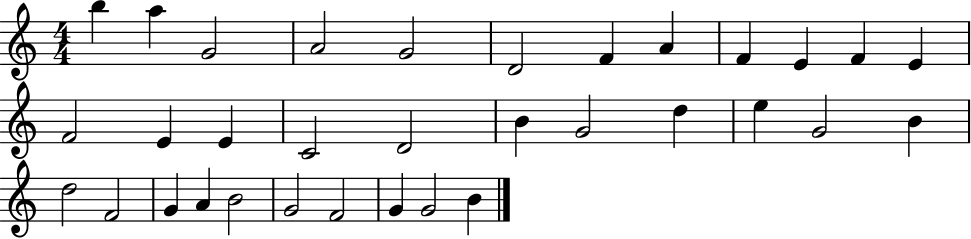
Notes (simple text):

B5/q A5/q G4/h A4/h G4/h D4/h F4/q A4/q F4/q E4/q F4/q E4/q F4/h E4/q E4/q C4/h D4/h B4/q G4/h D5/q E5/q G4/h B4/q D5/h F4/h G4/q A4/q B4/h G4/h F4/h G4/q G4/h B4/q